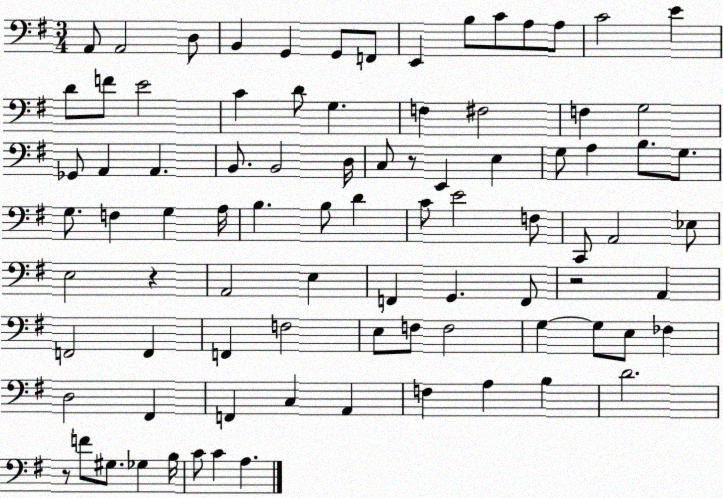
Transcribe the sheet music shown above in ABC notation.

X:1
T:
M:3/4
L:1/8
K:G clef=bass
A,, A,,4 D, | B,,2 G,,2 G,, =F,, | E,,2 B, C A, A, | C4 E2 |
D =F E4 | C2 D G,3 | =F,2 ^F,4 | =F,2 G,4 |
_G,, A,,2 A,,3 | B,,3/2 B,,4 D,/2 | C, z E,,2 E,2 | G, A,2 B,3/2 G,3/2 |
G,3/2 =F,2 G,2 A,/2 | B,3 B, D2 | C E4 =F, | C,, A,,4 _E, |
E,4 z2 | A,,4 E,2 | =F,,2 G,,3 =F,, | z4 A,,2 |
=F,,4 =F,,2 | =F,,2 =F,4 | E, =F, =F,4 | G,2- G, E, _F,2 |
D,4 F,,2 | =F,,2 C,2 A,,2 | =F,2 A,2 B,2 | D6 |
z =F ^G,3/2 _G,2 B,/2 | C C2 A,3 |]